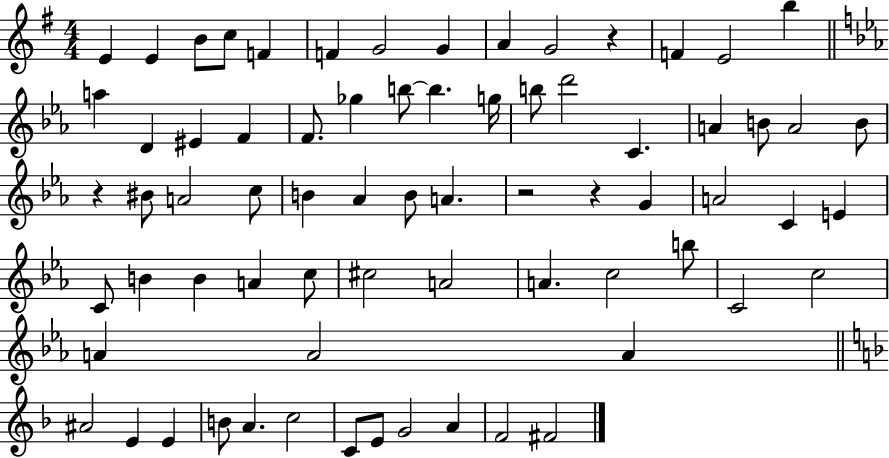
{
  \clef treble
  \numericTimeSignature
  \time 4/4
  \key g \major
  e'4 e'4 b'8 c''8 f'4 | f'4 g'2 g'4 | a'4 g'2 r4 | f'4 e'2 b''4 | \break \bar "||" \break \key c \minor a''4 d'4 eis'4 f'4 | f'8. ges''4 b''8~ b''4. g''16 | b''8 d'''2 c'4. | a'4 b'8 a'2 b'8 | \break r4 bis'8 a'2 c''8 | b'4 aes'4 b'8 a'4. | r2 r4 g'4 | a'2 c'4 e'4 | \break c'8 b'4 b'4 a'4 c''8 | cis''2 a'2 | a'4. c''2 b''8 | c'2 c''2 | \break a'4 a'2 a'4 | \bar "||" \break \key f \major ais'2 e'4 e'4 | b'8 a'4. c''2 | c'8 e'8 g'2 a'4 | f'2 fis'2 | \break \bar "|."
}